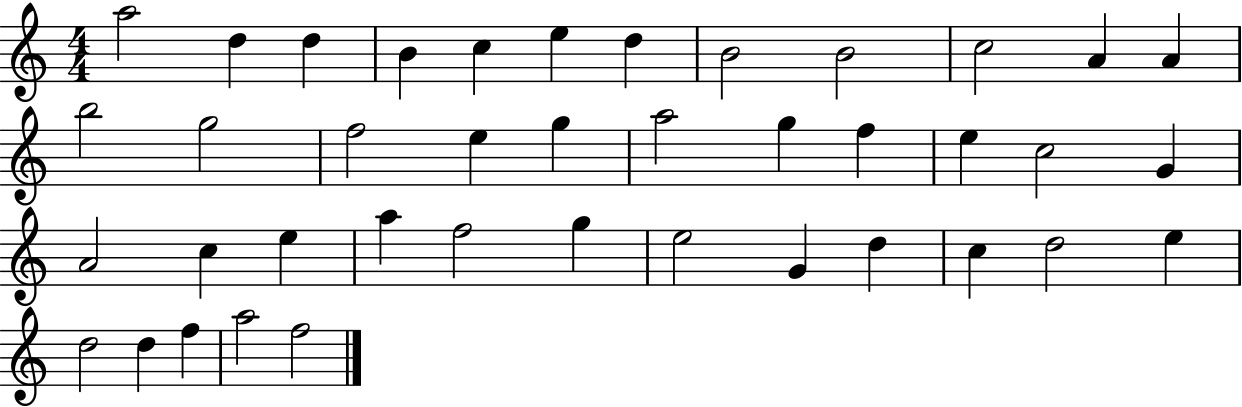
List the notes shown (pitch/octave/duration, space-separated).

A5/h D5/q D5/q B4/q C5/q E5/q D5/q B4/h B4/h C5/h A4/q A4/q B5/h G5/h F5/h E5/q G5/q A5/h G5/q F5/q E5/q C5/h G4/q A4/h C5/q E5/q A5/q F5/h G5/q E5/h G4/q D5/q C5/q D5/h E5/q D5/h D5/q F5/q A5/h F5/h